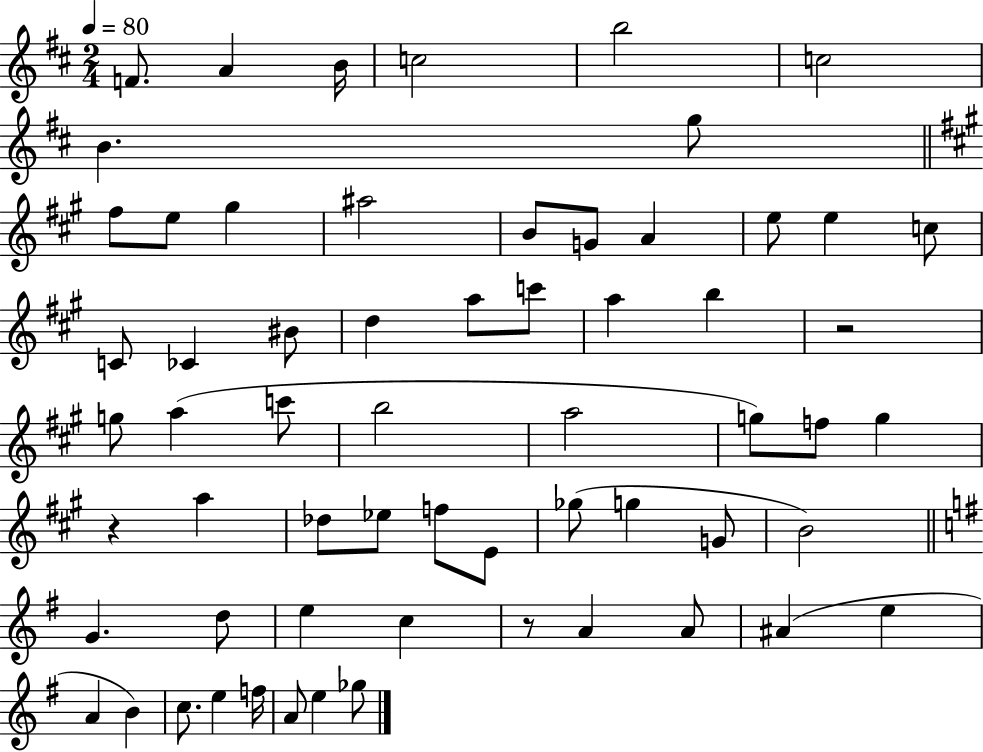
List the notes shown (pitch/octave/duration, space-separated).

F4/e. A4/q B4/s C5/h B5/h C5/h B4/q. G5/e F#5/e E5/e G#5/q A#5/h B4/e G4/e A4/q E5/e E5/q C5/e C4/e Cb4/q B#4/e D5/q A5/e C6/e A5/q B5/q R/h G5/e A5/q C6/e B5/h A5/h G5/e F5/e G5/q R/q A5/q Db5/e Eb5/e F5/e E4/e Gb5/e G5/q G4/e B4/h G4/q. D5/e E5/q C5/q R/e A4/q A4/e A#4/q E5/q A4/q B4/q C5/e. E5/q F5/s A4/e E5/q Gb5/e